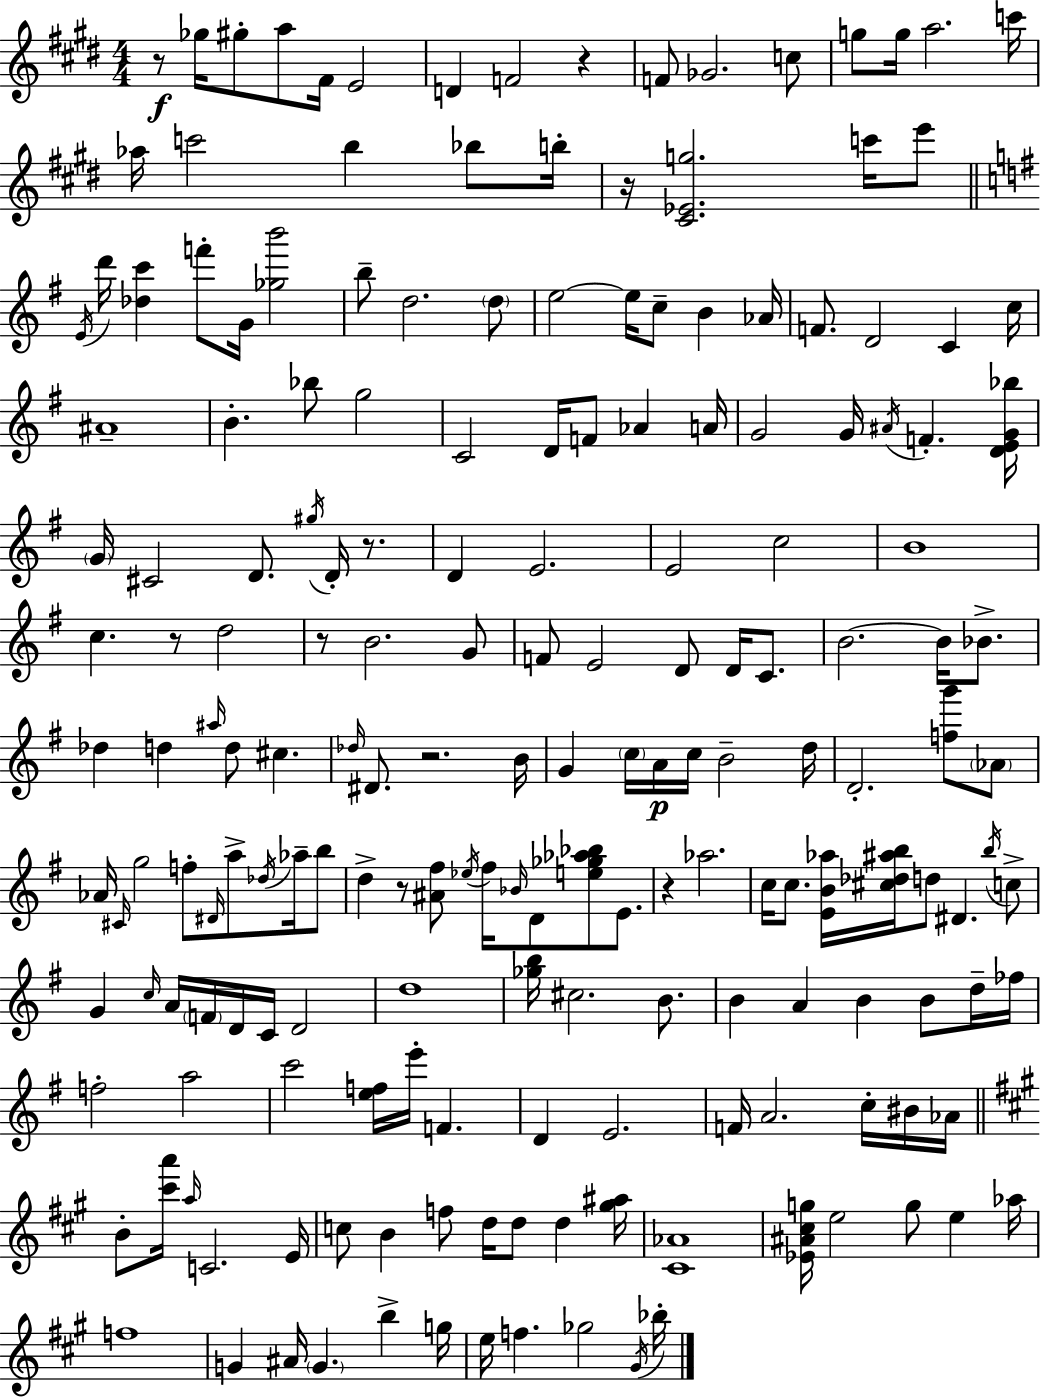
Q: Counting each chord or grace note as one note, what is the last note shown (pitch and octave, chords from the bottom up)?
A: Bb5